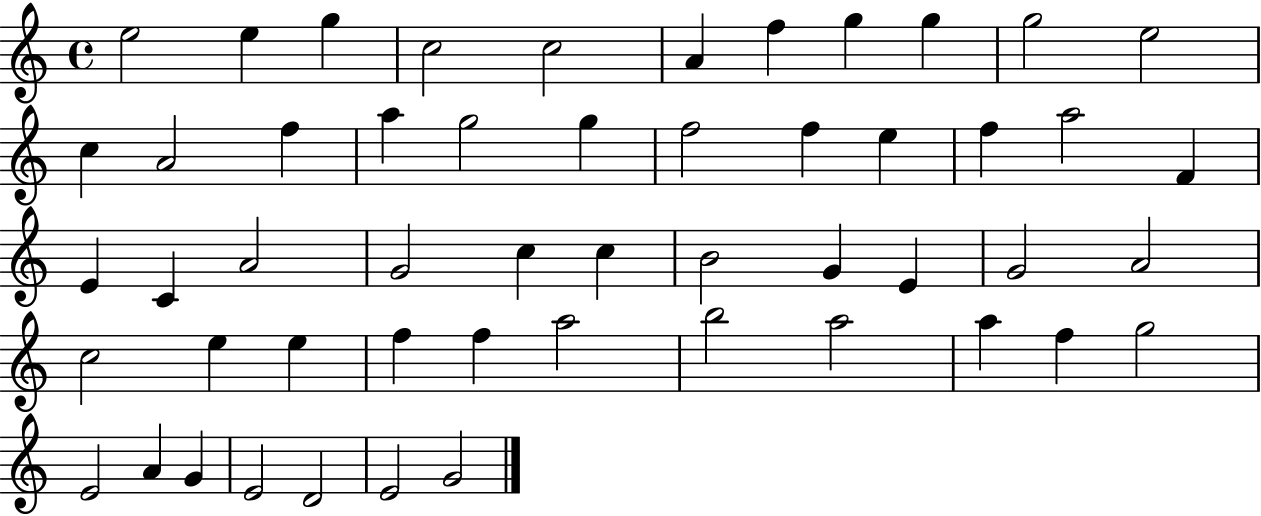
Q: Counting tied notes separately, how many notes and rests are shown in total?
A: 52